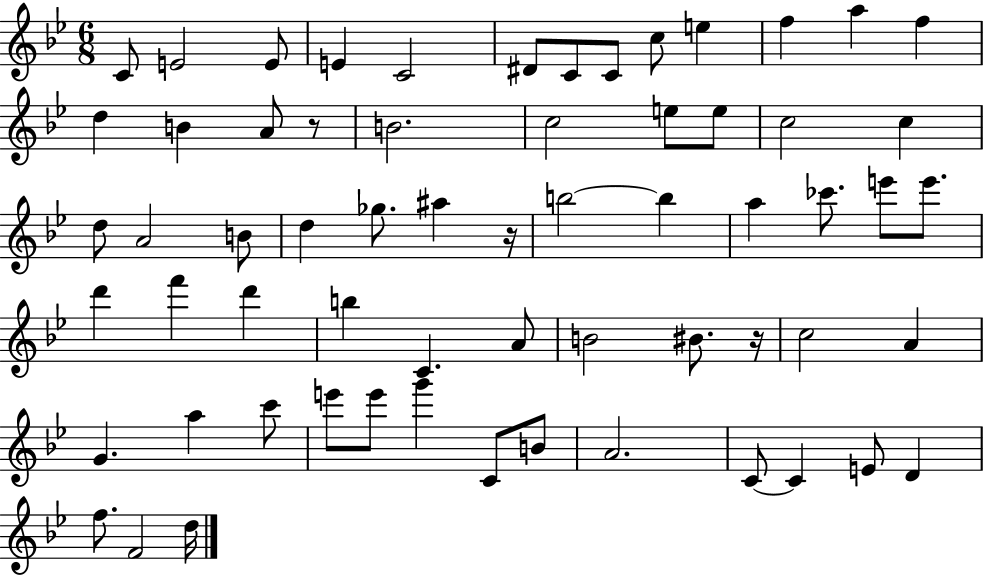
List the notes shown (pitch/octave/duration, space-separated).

C4/e E4/h E4/e E4/q C4/h D#4/e C4/e C4/e C5/e E5/q F5/q A5/q F5/q D5/q B4/q A4/e R/e B4/h. C5/h E5/e E5/e C5/h C5/q D5/e A4/h B4/e D5/q Gb5/e. A#5/q R/s B5/h B5/q A5/q Cb6/e. E6/e E6/e. D6/q F6/q D6/q B5/q C4/q. A4/e B4/h B#4/e. R/s C5/h A4/q G4/q. A5/q C6/e E6/e E6/e G6/q C4/e B4/e A4/h. C4/e C4/q E4/e D4/q F5/e. F4/h D5/s